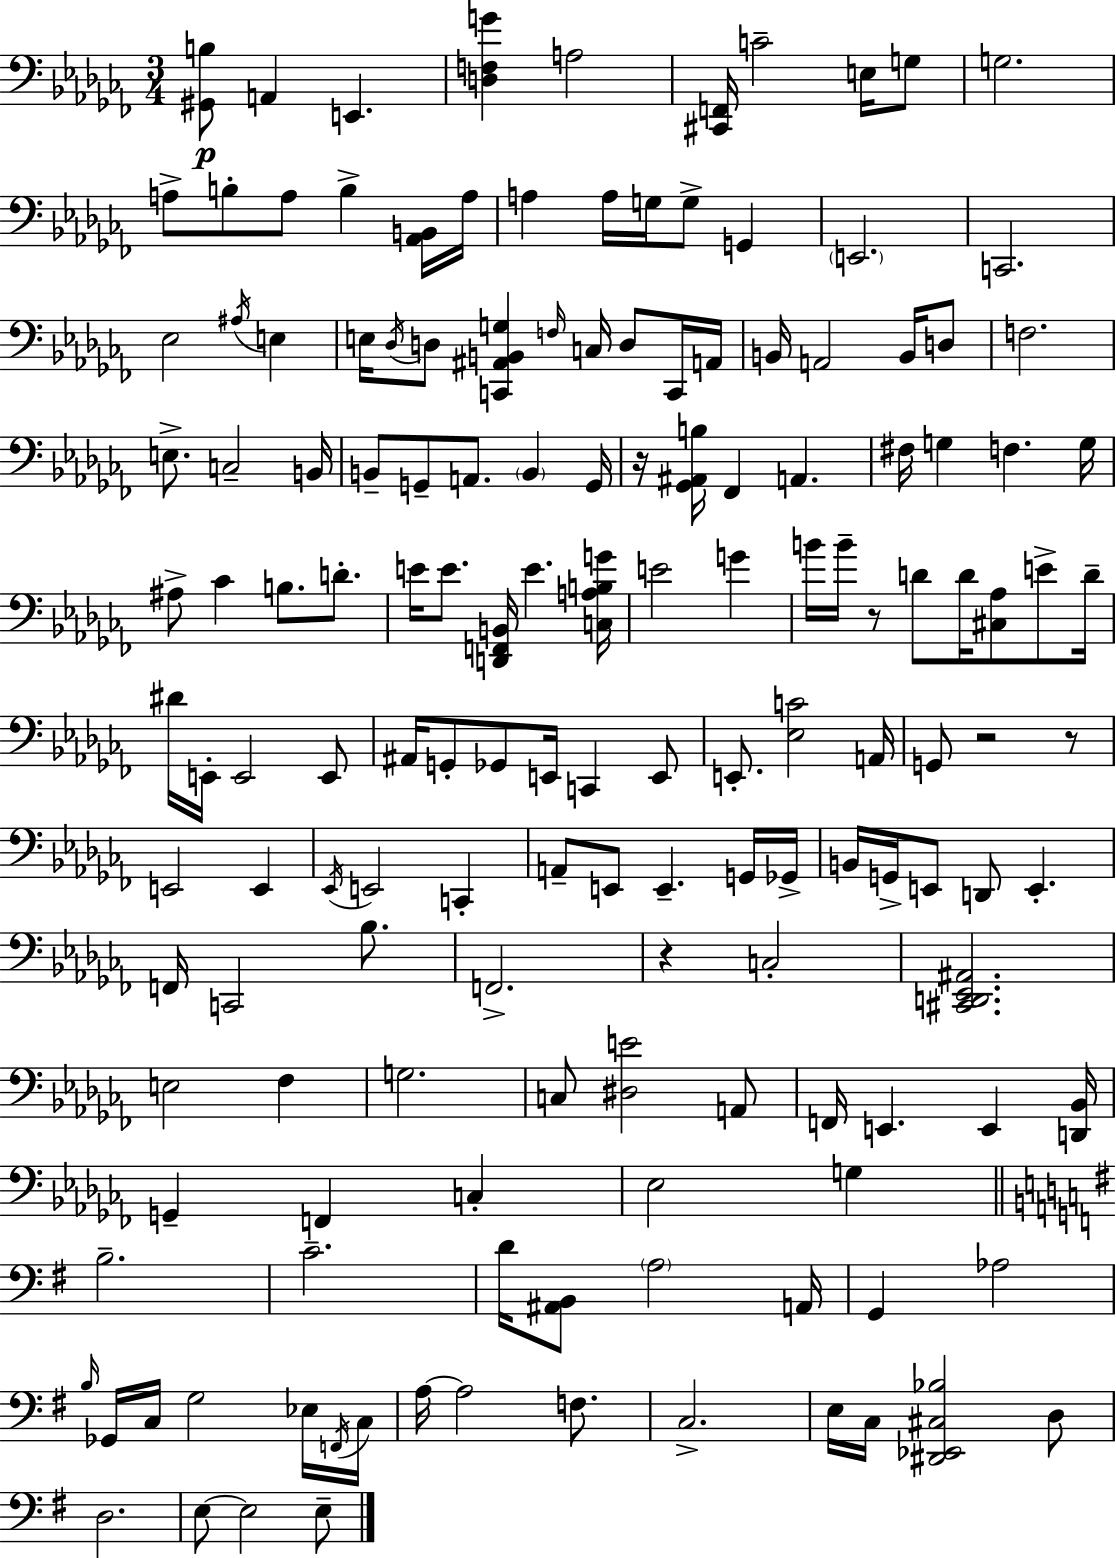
X:1
T:
M:3/4
L:1/8
K:Abm clef=bass
!p![^G,,=B,] =A,,2 =E,,3 | [=D,=F,=G]2 =A,4 | [^C,,=F,,]/2 !tenuto!=C4 =E,/2 =G, | =G,6 |
!accent!=A, .=B, =A, !accent!=B,2 [_A,,=B,,]/2 =A,/2 | =A,2 =A,/2 =G,/2 !accent!=G, =G,,2 | =E,,6 | =C,,6 |
E,4 {/^A,/2} =E,2 | =E,/2 {/D,/2} =D, [=C,,^A,,=B,,=G,]2 {=F,/2} =C,/2 =D, =C,,/2 =A,,/2 | =B,,/2 =A,,4 =B,,/2 =D, | =F,6 |
!accent!=E,3/2 !tenuto!=C,4 =B,,/2 | !tenuto!=B,, !tenuto!=G,, =A,,3/2 =B,,2 =G,,/2 | z/2 [G,,^A,,=B,]/2 F,,2 =A,,3 | ^F,/2 =G,2 =F,3 =G,/2 |
!accent!^A, C2 =B,3/2 .=D3/2 | =E/2 =E3/2 [=D,,=F,,=B,,]/2 =E3 [=C,=A,=B,=G]/2 | =E4 =G2 | =B/2 !tenuto!=B/2 z =D =D/2 [^C,A,] !accent!=E !tenuto!=D/2 |
^D/2 .=E,,/2 =E,,4 =E,, | ^A,,/2 .=G,, _G,, =E,,/2 =C,,2 =E,, | .=E,,3/2 [_E,=C]4 =A,,/2 | =G,, z4 z |
=E,,4 =E,,2 | {/E,,/2} =E,,4 .=C,,2 | !tenuto!=A,, =E,, !tenuto!=E,,3 =G,,/2 !accent!_G,,/2 | =B,,/2 !accent!=G,,/2 =E,, =D,, .=E,,3 |
=F,,/2 =C,,4 B,3/2 | !accent!=F,,6 | z2 .=C,4 | [^C,,=D,,E,,^A,,]6 |
=E,4 F,2 | =G,6 | =C, [^D,=E]4 =A,, | =F,,/2 =E,,3 =E,,2 [=D,,B,,]/2 |
!tenuto!=G,,2 =F,,2 .=C,2 | E,4 =G,2 ||
K:Em clef=bass
!tenuto!B,6 | !tenuto!C6 | D/2 [^A,,B,,] =A,4 =A,,/2 | G,,2 _A,4 |
{B,/2} _G,,/2 C,/2 =G,4 _E,/2 {/=F,,/2} C,/2 | A,/2- A,4 =F,3/2 | !accent!C,6 | E,/2 C,/2 [^D,,_E,,^C,_B,]4 =D, |
D,6 | E,- E,4 !tenuto!E, |]